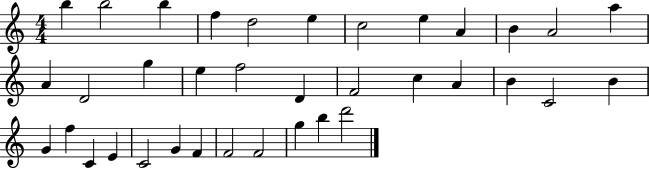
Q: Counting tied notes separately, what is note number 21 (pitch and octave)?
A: A4